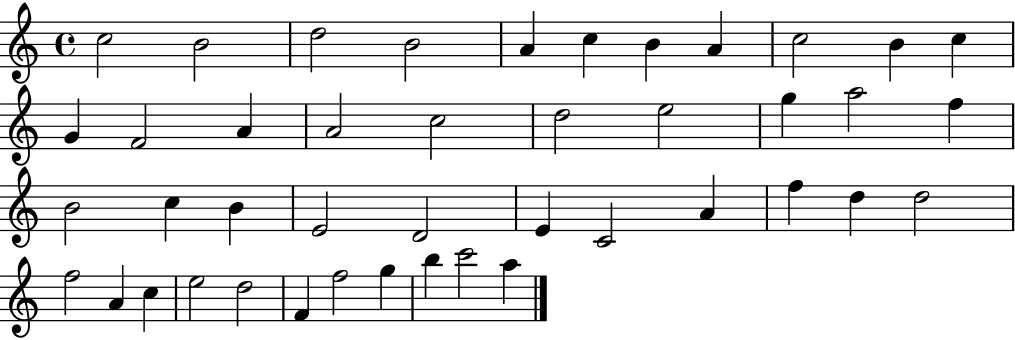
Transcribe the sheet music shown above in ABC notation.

X:1
T:
M:C
L:1/8
K:C
c4 B4 | d4 B4 | A2 c2 B2 A2 | c4 B2 c2 |
G2 F4 A2 | A4 c4 | d4 e4 | g2 a4 f2 |
B4 c2 B2 | E4 D4 | E2 C4 A2 | f2 d2 d4 |
f4 A2 c2 | e4 d4 | F2 f4 g2 | b2 c'4 a2 |]